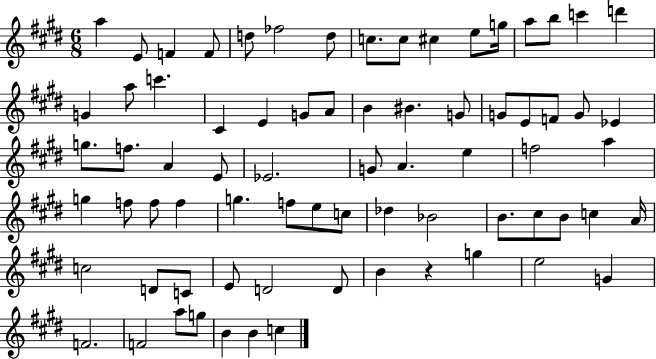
A5/q E4/e F4/q F4/e D5/e Fb5/h D5/e C5/e. C5/e C#5/q E5/e G5/s A5/e B5/e C6/q D6/q G4/q A5/e C6/q. C#4/q E4/q G4/e A4/e B4/q B#4/q. G4/e G4/e E4/e F4/e G4/e Eb4/q G5/e. F5/e. A4/q E4/e Eb4/h. G4/e A4/q. E5/q F5/h A5/q G5/q F5/e F5/e F5/q G5/q. F5/e E5/e C5/e Db5/q Bb4/h B4/e. C#5/e B4/e C5/q A4/s C5/h D4/e C4/e E4/e D4/h D4/e B4/q R/q G5/q E5/h G4/q F4/h. F4/h A5/e G5/e B4/q B4/q C5/q